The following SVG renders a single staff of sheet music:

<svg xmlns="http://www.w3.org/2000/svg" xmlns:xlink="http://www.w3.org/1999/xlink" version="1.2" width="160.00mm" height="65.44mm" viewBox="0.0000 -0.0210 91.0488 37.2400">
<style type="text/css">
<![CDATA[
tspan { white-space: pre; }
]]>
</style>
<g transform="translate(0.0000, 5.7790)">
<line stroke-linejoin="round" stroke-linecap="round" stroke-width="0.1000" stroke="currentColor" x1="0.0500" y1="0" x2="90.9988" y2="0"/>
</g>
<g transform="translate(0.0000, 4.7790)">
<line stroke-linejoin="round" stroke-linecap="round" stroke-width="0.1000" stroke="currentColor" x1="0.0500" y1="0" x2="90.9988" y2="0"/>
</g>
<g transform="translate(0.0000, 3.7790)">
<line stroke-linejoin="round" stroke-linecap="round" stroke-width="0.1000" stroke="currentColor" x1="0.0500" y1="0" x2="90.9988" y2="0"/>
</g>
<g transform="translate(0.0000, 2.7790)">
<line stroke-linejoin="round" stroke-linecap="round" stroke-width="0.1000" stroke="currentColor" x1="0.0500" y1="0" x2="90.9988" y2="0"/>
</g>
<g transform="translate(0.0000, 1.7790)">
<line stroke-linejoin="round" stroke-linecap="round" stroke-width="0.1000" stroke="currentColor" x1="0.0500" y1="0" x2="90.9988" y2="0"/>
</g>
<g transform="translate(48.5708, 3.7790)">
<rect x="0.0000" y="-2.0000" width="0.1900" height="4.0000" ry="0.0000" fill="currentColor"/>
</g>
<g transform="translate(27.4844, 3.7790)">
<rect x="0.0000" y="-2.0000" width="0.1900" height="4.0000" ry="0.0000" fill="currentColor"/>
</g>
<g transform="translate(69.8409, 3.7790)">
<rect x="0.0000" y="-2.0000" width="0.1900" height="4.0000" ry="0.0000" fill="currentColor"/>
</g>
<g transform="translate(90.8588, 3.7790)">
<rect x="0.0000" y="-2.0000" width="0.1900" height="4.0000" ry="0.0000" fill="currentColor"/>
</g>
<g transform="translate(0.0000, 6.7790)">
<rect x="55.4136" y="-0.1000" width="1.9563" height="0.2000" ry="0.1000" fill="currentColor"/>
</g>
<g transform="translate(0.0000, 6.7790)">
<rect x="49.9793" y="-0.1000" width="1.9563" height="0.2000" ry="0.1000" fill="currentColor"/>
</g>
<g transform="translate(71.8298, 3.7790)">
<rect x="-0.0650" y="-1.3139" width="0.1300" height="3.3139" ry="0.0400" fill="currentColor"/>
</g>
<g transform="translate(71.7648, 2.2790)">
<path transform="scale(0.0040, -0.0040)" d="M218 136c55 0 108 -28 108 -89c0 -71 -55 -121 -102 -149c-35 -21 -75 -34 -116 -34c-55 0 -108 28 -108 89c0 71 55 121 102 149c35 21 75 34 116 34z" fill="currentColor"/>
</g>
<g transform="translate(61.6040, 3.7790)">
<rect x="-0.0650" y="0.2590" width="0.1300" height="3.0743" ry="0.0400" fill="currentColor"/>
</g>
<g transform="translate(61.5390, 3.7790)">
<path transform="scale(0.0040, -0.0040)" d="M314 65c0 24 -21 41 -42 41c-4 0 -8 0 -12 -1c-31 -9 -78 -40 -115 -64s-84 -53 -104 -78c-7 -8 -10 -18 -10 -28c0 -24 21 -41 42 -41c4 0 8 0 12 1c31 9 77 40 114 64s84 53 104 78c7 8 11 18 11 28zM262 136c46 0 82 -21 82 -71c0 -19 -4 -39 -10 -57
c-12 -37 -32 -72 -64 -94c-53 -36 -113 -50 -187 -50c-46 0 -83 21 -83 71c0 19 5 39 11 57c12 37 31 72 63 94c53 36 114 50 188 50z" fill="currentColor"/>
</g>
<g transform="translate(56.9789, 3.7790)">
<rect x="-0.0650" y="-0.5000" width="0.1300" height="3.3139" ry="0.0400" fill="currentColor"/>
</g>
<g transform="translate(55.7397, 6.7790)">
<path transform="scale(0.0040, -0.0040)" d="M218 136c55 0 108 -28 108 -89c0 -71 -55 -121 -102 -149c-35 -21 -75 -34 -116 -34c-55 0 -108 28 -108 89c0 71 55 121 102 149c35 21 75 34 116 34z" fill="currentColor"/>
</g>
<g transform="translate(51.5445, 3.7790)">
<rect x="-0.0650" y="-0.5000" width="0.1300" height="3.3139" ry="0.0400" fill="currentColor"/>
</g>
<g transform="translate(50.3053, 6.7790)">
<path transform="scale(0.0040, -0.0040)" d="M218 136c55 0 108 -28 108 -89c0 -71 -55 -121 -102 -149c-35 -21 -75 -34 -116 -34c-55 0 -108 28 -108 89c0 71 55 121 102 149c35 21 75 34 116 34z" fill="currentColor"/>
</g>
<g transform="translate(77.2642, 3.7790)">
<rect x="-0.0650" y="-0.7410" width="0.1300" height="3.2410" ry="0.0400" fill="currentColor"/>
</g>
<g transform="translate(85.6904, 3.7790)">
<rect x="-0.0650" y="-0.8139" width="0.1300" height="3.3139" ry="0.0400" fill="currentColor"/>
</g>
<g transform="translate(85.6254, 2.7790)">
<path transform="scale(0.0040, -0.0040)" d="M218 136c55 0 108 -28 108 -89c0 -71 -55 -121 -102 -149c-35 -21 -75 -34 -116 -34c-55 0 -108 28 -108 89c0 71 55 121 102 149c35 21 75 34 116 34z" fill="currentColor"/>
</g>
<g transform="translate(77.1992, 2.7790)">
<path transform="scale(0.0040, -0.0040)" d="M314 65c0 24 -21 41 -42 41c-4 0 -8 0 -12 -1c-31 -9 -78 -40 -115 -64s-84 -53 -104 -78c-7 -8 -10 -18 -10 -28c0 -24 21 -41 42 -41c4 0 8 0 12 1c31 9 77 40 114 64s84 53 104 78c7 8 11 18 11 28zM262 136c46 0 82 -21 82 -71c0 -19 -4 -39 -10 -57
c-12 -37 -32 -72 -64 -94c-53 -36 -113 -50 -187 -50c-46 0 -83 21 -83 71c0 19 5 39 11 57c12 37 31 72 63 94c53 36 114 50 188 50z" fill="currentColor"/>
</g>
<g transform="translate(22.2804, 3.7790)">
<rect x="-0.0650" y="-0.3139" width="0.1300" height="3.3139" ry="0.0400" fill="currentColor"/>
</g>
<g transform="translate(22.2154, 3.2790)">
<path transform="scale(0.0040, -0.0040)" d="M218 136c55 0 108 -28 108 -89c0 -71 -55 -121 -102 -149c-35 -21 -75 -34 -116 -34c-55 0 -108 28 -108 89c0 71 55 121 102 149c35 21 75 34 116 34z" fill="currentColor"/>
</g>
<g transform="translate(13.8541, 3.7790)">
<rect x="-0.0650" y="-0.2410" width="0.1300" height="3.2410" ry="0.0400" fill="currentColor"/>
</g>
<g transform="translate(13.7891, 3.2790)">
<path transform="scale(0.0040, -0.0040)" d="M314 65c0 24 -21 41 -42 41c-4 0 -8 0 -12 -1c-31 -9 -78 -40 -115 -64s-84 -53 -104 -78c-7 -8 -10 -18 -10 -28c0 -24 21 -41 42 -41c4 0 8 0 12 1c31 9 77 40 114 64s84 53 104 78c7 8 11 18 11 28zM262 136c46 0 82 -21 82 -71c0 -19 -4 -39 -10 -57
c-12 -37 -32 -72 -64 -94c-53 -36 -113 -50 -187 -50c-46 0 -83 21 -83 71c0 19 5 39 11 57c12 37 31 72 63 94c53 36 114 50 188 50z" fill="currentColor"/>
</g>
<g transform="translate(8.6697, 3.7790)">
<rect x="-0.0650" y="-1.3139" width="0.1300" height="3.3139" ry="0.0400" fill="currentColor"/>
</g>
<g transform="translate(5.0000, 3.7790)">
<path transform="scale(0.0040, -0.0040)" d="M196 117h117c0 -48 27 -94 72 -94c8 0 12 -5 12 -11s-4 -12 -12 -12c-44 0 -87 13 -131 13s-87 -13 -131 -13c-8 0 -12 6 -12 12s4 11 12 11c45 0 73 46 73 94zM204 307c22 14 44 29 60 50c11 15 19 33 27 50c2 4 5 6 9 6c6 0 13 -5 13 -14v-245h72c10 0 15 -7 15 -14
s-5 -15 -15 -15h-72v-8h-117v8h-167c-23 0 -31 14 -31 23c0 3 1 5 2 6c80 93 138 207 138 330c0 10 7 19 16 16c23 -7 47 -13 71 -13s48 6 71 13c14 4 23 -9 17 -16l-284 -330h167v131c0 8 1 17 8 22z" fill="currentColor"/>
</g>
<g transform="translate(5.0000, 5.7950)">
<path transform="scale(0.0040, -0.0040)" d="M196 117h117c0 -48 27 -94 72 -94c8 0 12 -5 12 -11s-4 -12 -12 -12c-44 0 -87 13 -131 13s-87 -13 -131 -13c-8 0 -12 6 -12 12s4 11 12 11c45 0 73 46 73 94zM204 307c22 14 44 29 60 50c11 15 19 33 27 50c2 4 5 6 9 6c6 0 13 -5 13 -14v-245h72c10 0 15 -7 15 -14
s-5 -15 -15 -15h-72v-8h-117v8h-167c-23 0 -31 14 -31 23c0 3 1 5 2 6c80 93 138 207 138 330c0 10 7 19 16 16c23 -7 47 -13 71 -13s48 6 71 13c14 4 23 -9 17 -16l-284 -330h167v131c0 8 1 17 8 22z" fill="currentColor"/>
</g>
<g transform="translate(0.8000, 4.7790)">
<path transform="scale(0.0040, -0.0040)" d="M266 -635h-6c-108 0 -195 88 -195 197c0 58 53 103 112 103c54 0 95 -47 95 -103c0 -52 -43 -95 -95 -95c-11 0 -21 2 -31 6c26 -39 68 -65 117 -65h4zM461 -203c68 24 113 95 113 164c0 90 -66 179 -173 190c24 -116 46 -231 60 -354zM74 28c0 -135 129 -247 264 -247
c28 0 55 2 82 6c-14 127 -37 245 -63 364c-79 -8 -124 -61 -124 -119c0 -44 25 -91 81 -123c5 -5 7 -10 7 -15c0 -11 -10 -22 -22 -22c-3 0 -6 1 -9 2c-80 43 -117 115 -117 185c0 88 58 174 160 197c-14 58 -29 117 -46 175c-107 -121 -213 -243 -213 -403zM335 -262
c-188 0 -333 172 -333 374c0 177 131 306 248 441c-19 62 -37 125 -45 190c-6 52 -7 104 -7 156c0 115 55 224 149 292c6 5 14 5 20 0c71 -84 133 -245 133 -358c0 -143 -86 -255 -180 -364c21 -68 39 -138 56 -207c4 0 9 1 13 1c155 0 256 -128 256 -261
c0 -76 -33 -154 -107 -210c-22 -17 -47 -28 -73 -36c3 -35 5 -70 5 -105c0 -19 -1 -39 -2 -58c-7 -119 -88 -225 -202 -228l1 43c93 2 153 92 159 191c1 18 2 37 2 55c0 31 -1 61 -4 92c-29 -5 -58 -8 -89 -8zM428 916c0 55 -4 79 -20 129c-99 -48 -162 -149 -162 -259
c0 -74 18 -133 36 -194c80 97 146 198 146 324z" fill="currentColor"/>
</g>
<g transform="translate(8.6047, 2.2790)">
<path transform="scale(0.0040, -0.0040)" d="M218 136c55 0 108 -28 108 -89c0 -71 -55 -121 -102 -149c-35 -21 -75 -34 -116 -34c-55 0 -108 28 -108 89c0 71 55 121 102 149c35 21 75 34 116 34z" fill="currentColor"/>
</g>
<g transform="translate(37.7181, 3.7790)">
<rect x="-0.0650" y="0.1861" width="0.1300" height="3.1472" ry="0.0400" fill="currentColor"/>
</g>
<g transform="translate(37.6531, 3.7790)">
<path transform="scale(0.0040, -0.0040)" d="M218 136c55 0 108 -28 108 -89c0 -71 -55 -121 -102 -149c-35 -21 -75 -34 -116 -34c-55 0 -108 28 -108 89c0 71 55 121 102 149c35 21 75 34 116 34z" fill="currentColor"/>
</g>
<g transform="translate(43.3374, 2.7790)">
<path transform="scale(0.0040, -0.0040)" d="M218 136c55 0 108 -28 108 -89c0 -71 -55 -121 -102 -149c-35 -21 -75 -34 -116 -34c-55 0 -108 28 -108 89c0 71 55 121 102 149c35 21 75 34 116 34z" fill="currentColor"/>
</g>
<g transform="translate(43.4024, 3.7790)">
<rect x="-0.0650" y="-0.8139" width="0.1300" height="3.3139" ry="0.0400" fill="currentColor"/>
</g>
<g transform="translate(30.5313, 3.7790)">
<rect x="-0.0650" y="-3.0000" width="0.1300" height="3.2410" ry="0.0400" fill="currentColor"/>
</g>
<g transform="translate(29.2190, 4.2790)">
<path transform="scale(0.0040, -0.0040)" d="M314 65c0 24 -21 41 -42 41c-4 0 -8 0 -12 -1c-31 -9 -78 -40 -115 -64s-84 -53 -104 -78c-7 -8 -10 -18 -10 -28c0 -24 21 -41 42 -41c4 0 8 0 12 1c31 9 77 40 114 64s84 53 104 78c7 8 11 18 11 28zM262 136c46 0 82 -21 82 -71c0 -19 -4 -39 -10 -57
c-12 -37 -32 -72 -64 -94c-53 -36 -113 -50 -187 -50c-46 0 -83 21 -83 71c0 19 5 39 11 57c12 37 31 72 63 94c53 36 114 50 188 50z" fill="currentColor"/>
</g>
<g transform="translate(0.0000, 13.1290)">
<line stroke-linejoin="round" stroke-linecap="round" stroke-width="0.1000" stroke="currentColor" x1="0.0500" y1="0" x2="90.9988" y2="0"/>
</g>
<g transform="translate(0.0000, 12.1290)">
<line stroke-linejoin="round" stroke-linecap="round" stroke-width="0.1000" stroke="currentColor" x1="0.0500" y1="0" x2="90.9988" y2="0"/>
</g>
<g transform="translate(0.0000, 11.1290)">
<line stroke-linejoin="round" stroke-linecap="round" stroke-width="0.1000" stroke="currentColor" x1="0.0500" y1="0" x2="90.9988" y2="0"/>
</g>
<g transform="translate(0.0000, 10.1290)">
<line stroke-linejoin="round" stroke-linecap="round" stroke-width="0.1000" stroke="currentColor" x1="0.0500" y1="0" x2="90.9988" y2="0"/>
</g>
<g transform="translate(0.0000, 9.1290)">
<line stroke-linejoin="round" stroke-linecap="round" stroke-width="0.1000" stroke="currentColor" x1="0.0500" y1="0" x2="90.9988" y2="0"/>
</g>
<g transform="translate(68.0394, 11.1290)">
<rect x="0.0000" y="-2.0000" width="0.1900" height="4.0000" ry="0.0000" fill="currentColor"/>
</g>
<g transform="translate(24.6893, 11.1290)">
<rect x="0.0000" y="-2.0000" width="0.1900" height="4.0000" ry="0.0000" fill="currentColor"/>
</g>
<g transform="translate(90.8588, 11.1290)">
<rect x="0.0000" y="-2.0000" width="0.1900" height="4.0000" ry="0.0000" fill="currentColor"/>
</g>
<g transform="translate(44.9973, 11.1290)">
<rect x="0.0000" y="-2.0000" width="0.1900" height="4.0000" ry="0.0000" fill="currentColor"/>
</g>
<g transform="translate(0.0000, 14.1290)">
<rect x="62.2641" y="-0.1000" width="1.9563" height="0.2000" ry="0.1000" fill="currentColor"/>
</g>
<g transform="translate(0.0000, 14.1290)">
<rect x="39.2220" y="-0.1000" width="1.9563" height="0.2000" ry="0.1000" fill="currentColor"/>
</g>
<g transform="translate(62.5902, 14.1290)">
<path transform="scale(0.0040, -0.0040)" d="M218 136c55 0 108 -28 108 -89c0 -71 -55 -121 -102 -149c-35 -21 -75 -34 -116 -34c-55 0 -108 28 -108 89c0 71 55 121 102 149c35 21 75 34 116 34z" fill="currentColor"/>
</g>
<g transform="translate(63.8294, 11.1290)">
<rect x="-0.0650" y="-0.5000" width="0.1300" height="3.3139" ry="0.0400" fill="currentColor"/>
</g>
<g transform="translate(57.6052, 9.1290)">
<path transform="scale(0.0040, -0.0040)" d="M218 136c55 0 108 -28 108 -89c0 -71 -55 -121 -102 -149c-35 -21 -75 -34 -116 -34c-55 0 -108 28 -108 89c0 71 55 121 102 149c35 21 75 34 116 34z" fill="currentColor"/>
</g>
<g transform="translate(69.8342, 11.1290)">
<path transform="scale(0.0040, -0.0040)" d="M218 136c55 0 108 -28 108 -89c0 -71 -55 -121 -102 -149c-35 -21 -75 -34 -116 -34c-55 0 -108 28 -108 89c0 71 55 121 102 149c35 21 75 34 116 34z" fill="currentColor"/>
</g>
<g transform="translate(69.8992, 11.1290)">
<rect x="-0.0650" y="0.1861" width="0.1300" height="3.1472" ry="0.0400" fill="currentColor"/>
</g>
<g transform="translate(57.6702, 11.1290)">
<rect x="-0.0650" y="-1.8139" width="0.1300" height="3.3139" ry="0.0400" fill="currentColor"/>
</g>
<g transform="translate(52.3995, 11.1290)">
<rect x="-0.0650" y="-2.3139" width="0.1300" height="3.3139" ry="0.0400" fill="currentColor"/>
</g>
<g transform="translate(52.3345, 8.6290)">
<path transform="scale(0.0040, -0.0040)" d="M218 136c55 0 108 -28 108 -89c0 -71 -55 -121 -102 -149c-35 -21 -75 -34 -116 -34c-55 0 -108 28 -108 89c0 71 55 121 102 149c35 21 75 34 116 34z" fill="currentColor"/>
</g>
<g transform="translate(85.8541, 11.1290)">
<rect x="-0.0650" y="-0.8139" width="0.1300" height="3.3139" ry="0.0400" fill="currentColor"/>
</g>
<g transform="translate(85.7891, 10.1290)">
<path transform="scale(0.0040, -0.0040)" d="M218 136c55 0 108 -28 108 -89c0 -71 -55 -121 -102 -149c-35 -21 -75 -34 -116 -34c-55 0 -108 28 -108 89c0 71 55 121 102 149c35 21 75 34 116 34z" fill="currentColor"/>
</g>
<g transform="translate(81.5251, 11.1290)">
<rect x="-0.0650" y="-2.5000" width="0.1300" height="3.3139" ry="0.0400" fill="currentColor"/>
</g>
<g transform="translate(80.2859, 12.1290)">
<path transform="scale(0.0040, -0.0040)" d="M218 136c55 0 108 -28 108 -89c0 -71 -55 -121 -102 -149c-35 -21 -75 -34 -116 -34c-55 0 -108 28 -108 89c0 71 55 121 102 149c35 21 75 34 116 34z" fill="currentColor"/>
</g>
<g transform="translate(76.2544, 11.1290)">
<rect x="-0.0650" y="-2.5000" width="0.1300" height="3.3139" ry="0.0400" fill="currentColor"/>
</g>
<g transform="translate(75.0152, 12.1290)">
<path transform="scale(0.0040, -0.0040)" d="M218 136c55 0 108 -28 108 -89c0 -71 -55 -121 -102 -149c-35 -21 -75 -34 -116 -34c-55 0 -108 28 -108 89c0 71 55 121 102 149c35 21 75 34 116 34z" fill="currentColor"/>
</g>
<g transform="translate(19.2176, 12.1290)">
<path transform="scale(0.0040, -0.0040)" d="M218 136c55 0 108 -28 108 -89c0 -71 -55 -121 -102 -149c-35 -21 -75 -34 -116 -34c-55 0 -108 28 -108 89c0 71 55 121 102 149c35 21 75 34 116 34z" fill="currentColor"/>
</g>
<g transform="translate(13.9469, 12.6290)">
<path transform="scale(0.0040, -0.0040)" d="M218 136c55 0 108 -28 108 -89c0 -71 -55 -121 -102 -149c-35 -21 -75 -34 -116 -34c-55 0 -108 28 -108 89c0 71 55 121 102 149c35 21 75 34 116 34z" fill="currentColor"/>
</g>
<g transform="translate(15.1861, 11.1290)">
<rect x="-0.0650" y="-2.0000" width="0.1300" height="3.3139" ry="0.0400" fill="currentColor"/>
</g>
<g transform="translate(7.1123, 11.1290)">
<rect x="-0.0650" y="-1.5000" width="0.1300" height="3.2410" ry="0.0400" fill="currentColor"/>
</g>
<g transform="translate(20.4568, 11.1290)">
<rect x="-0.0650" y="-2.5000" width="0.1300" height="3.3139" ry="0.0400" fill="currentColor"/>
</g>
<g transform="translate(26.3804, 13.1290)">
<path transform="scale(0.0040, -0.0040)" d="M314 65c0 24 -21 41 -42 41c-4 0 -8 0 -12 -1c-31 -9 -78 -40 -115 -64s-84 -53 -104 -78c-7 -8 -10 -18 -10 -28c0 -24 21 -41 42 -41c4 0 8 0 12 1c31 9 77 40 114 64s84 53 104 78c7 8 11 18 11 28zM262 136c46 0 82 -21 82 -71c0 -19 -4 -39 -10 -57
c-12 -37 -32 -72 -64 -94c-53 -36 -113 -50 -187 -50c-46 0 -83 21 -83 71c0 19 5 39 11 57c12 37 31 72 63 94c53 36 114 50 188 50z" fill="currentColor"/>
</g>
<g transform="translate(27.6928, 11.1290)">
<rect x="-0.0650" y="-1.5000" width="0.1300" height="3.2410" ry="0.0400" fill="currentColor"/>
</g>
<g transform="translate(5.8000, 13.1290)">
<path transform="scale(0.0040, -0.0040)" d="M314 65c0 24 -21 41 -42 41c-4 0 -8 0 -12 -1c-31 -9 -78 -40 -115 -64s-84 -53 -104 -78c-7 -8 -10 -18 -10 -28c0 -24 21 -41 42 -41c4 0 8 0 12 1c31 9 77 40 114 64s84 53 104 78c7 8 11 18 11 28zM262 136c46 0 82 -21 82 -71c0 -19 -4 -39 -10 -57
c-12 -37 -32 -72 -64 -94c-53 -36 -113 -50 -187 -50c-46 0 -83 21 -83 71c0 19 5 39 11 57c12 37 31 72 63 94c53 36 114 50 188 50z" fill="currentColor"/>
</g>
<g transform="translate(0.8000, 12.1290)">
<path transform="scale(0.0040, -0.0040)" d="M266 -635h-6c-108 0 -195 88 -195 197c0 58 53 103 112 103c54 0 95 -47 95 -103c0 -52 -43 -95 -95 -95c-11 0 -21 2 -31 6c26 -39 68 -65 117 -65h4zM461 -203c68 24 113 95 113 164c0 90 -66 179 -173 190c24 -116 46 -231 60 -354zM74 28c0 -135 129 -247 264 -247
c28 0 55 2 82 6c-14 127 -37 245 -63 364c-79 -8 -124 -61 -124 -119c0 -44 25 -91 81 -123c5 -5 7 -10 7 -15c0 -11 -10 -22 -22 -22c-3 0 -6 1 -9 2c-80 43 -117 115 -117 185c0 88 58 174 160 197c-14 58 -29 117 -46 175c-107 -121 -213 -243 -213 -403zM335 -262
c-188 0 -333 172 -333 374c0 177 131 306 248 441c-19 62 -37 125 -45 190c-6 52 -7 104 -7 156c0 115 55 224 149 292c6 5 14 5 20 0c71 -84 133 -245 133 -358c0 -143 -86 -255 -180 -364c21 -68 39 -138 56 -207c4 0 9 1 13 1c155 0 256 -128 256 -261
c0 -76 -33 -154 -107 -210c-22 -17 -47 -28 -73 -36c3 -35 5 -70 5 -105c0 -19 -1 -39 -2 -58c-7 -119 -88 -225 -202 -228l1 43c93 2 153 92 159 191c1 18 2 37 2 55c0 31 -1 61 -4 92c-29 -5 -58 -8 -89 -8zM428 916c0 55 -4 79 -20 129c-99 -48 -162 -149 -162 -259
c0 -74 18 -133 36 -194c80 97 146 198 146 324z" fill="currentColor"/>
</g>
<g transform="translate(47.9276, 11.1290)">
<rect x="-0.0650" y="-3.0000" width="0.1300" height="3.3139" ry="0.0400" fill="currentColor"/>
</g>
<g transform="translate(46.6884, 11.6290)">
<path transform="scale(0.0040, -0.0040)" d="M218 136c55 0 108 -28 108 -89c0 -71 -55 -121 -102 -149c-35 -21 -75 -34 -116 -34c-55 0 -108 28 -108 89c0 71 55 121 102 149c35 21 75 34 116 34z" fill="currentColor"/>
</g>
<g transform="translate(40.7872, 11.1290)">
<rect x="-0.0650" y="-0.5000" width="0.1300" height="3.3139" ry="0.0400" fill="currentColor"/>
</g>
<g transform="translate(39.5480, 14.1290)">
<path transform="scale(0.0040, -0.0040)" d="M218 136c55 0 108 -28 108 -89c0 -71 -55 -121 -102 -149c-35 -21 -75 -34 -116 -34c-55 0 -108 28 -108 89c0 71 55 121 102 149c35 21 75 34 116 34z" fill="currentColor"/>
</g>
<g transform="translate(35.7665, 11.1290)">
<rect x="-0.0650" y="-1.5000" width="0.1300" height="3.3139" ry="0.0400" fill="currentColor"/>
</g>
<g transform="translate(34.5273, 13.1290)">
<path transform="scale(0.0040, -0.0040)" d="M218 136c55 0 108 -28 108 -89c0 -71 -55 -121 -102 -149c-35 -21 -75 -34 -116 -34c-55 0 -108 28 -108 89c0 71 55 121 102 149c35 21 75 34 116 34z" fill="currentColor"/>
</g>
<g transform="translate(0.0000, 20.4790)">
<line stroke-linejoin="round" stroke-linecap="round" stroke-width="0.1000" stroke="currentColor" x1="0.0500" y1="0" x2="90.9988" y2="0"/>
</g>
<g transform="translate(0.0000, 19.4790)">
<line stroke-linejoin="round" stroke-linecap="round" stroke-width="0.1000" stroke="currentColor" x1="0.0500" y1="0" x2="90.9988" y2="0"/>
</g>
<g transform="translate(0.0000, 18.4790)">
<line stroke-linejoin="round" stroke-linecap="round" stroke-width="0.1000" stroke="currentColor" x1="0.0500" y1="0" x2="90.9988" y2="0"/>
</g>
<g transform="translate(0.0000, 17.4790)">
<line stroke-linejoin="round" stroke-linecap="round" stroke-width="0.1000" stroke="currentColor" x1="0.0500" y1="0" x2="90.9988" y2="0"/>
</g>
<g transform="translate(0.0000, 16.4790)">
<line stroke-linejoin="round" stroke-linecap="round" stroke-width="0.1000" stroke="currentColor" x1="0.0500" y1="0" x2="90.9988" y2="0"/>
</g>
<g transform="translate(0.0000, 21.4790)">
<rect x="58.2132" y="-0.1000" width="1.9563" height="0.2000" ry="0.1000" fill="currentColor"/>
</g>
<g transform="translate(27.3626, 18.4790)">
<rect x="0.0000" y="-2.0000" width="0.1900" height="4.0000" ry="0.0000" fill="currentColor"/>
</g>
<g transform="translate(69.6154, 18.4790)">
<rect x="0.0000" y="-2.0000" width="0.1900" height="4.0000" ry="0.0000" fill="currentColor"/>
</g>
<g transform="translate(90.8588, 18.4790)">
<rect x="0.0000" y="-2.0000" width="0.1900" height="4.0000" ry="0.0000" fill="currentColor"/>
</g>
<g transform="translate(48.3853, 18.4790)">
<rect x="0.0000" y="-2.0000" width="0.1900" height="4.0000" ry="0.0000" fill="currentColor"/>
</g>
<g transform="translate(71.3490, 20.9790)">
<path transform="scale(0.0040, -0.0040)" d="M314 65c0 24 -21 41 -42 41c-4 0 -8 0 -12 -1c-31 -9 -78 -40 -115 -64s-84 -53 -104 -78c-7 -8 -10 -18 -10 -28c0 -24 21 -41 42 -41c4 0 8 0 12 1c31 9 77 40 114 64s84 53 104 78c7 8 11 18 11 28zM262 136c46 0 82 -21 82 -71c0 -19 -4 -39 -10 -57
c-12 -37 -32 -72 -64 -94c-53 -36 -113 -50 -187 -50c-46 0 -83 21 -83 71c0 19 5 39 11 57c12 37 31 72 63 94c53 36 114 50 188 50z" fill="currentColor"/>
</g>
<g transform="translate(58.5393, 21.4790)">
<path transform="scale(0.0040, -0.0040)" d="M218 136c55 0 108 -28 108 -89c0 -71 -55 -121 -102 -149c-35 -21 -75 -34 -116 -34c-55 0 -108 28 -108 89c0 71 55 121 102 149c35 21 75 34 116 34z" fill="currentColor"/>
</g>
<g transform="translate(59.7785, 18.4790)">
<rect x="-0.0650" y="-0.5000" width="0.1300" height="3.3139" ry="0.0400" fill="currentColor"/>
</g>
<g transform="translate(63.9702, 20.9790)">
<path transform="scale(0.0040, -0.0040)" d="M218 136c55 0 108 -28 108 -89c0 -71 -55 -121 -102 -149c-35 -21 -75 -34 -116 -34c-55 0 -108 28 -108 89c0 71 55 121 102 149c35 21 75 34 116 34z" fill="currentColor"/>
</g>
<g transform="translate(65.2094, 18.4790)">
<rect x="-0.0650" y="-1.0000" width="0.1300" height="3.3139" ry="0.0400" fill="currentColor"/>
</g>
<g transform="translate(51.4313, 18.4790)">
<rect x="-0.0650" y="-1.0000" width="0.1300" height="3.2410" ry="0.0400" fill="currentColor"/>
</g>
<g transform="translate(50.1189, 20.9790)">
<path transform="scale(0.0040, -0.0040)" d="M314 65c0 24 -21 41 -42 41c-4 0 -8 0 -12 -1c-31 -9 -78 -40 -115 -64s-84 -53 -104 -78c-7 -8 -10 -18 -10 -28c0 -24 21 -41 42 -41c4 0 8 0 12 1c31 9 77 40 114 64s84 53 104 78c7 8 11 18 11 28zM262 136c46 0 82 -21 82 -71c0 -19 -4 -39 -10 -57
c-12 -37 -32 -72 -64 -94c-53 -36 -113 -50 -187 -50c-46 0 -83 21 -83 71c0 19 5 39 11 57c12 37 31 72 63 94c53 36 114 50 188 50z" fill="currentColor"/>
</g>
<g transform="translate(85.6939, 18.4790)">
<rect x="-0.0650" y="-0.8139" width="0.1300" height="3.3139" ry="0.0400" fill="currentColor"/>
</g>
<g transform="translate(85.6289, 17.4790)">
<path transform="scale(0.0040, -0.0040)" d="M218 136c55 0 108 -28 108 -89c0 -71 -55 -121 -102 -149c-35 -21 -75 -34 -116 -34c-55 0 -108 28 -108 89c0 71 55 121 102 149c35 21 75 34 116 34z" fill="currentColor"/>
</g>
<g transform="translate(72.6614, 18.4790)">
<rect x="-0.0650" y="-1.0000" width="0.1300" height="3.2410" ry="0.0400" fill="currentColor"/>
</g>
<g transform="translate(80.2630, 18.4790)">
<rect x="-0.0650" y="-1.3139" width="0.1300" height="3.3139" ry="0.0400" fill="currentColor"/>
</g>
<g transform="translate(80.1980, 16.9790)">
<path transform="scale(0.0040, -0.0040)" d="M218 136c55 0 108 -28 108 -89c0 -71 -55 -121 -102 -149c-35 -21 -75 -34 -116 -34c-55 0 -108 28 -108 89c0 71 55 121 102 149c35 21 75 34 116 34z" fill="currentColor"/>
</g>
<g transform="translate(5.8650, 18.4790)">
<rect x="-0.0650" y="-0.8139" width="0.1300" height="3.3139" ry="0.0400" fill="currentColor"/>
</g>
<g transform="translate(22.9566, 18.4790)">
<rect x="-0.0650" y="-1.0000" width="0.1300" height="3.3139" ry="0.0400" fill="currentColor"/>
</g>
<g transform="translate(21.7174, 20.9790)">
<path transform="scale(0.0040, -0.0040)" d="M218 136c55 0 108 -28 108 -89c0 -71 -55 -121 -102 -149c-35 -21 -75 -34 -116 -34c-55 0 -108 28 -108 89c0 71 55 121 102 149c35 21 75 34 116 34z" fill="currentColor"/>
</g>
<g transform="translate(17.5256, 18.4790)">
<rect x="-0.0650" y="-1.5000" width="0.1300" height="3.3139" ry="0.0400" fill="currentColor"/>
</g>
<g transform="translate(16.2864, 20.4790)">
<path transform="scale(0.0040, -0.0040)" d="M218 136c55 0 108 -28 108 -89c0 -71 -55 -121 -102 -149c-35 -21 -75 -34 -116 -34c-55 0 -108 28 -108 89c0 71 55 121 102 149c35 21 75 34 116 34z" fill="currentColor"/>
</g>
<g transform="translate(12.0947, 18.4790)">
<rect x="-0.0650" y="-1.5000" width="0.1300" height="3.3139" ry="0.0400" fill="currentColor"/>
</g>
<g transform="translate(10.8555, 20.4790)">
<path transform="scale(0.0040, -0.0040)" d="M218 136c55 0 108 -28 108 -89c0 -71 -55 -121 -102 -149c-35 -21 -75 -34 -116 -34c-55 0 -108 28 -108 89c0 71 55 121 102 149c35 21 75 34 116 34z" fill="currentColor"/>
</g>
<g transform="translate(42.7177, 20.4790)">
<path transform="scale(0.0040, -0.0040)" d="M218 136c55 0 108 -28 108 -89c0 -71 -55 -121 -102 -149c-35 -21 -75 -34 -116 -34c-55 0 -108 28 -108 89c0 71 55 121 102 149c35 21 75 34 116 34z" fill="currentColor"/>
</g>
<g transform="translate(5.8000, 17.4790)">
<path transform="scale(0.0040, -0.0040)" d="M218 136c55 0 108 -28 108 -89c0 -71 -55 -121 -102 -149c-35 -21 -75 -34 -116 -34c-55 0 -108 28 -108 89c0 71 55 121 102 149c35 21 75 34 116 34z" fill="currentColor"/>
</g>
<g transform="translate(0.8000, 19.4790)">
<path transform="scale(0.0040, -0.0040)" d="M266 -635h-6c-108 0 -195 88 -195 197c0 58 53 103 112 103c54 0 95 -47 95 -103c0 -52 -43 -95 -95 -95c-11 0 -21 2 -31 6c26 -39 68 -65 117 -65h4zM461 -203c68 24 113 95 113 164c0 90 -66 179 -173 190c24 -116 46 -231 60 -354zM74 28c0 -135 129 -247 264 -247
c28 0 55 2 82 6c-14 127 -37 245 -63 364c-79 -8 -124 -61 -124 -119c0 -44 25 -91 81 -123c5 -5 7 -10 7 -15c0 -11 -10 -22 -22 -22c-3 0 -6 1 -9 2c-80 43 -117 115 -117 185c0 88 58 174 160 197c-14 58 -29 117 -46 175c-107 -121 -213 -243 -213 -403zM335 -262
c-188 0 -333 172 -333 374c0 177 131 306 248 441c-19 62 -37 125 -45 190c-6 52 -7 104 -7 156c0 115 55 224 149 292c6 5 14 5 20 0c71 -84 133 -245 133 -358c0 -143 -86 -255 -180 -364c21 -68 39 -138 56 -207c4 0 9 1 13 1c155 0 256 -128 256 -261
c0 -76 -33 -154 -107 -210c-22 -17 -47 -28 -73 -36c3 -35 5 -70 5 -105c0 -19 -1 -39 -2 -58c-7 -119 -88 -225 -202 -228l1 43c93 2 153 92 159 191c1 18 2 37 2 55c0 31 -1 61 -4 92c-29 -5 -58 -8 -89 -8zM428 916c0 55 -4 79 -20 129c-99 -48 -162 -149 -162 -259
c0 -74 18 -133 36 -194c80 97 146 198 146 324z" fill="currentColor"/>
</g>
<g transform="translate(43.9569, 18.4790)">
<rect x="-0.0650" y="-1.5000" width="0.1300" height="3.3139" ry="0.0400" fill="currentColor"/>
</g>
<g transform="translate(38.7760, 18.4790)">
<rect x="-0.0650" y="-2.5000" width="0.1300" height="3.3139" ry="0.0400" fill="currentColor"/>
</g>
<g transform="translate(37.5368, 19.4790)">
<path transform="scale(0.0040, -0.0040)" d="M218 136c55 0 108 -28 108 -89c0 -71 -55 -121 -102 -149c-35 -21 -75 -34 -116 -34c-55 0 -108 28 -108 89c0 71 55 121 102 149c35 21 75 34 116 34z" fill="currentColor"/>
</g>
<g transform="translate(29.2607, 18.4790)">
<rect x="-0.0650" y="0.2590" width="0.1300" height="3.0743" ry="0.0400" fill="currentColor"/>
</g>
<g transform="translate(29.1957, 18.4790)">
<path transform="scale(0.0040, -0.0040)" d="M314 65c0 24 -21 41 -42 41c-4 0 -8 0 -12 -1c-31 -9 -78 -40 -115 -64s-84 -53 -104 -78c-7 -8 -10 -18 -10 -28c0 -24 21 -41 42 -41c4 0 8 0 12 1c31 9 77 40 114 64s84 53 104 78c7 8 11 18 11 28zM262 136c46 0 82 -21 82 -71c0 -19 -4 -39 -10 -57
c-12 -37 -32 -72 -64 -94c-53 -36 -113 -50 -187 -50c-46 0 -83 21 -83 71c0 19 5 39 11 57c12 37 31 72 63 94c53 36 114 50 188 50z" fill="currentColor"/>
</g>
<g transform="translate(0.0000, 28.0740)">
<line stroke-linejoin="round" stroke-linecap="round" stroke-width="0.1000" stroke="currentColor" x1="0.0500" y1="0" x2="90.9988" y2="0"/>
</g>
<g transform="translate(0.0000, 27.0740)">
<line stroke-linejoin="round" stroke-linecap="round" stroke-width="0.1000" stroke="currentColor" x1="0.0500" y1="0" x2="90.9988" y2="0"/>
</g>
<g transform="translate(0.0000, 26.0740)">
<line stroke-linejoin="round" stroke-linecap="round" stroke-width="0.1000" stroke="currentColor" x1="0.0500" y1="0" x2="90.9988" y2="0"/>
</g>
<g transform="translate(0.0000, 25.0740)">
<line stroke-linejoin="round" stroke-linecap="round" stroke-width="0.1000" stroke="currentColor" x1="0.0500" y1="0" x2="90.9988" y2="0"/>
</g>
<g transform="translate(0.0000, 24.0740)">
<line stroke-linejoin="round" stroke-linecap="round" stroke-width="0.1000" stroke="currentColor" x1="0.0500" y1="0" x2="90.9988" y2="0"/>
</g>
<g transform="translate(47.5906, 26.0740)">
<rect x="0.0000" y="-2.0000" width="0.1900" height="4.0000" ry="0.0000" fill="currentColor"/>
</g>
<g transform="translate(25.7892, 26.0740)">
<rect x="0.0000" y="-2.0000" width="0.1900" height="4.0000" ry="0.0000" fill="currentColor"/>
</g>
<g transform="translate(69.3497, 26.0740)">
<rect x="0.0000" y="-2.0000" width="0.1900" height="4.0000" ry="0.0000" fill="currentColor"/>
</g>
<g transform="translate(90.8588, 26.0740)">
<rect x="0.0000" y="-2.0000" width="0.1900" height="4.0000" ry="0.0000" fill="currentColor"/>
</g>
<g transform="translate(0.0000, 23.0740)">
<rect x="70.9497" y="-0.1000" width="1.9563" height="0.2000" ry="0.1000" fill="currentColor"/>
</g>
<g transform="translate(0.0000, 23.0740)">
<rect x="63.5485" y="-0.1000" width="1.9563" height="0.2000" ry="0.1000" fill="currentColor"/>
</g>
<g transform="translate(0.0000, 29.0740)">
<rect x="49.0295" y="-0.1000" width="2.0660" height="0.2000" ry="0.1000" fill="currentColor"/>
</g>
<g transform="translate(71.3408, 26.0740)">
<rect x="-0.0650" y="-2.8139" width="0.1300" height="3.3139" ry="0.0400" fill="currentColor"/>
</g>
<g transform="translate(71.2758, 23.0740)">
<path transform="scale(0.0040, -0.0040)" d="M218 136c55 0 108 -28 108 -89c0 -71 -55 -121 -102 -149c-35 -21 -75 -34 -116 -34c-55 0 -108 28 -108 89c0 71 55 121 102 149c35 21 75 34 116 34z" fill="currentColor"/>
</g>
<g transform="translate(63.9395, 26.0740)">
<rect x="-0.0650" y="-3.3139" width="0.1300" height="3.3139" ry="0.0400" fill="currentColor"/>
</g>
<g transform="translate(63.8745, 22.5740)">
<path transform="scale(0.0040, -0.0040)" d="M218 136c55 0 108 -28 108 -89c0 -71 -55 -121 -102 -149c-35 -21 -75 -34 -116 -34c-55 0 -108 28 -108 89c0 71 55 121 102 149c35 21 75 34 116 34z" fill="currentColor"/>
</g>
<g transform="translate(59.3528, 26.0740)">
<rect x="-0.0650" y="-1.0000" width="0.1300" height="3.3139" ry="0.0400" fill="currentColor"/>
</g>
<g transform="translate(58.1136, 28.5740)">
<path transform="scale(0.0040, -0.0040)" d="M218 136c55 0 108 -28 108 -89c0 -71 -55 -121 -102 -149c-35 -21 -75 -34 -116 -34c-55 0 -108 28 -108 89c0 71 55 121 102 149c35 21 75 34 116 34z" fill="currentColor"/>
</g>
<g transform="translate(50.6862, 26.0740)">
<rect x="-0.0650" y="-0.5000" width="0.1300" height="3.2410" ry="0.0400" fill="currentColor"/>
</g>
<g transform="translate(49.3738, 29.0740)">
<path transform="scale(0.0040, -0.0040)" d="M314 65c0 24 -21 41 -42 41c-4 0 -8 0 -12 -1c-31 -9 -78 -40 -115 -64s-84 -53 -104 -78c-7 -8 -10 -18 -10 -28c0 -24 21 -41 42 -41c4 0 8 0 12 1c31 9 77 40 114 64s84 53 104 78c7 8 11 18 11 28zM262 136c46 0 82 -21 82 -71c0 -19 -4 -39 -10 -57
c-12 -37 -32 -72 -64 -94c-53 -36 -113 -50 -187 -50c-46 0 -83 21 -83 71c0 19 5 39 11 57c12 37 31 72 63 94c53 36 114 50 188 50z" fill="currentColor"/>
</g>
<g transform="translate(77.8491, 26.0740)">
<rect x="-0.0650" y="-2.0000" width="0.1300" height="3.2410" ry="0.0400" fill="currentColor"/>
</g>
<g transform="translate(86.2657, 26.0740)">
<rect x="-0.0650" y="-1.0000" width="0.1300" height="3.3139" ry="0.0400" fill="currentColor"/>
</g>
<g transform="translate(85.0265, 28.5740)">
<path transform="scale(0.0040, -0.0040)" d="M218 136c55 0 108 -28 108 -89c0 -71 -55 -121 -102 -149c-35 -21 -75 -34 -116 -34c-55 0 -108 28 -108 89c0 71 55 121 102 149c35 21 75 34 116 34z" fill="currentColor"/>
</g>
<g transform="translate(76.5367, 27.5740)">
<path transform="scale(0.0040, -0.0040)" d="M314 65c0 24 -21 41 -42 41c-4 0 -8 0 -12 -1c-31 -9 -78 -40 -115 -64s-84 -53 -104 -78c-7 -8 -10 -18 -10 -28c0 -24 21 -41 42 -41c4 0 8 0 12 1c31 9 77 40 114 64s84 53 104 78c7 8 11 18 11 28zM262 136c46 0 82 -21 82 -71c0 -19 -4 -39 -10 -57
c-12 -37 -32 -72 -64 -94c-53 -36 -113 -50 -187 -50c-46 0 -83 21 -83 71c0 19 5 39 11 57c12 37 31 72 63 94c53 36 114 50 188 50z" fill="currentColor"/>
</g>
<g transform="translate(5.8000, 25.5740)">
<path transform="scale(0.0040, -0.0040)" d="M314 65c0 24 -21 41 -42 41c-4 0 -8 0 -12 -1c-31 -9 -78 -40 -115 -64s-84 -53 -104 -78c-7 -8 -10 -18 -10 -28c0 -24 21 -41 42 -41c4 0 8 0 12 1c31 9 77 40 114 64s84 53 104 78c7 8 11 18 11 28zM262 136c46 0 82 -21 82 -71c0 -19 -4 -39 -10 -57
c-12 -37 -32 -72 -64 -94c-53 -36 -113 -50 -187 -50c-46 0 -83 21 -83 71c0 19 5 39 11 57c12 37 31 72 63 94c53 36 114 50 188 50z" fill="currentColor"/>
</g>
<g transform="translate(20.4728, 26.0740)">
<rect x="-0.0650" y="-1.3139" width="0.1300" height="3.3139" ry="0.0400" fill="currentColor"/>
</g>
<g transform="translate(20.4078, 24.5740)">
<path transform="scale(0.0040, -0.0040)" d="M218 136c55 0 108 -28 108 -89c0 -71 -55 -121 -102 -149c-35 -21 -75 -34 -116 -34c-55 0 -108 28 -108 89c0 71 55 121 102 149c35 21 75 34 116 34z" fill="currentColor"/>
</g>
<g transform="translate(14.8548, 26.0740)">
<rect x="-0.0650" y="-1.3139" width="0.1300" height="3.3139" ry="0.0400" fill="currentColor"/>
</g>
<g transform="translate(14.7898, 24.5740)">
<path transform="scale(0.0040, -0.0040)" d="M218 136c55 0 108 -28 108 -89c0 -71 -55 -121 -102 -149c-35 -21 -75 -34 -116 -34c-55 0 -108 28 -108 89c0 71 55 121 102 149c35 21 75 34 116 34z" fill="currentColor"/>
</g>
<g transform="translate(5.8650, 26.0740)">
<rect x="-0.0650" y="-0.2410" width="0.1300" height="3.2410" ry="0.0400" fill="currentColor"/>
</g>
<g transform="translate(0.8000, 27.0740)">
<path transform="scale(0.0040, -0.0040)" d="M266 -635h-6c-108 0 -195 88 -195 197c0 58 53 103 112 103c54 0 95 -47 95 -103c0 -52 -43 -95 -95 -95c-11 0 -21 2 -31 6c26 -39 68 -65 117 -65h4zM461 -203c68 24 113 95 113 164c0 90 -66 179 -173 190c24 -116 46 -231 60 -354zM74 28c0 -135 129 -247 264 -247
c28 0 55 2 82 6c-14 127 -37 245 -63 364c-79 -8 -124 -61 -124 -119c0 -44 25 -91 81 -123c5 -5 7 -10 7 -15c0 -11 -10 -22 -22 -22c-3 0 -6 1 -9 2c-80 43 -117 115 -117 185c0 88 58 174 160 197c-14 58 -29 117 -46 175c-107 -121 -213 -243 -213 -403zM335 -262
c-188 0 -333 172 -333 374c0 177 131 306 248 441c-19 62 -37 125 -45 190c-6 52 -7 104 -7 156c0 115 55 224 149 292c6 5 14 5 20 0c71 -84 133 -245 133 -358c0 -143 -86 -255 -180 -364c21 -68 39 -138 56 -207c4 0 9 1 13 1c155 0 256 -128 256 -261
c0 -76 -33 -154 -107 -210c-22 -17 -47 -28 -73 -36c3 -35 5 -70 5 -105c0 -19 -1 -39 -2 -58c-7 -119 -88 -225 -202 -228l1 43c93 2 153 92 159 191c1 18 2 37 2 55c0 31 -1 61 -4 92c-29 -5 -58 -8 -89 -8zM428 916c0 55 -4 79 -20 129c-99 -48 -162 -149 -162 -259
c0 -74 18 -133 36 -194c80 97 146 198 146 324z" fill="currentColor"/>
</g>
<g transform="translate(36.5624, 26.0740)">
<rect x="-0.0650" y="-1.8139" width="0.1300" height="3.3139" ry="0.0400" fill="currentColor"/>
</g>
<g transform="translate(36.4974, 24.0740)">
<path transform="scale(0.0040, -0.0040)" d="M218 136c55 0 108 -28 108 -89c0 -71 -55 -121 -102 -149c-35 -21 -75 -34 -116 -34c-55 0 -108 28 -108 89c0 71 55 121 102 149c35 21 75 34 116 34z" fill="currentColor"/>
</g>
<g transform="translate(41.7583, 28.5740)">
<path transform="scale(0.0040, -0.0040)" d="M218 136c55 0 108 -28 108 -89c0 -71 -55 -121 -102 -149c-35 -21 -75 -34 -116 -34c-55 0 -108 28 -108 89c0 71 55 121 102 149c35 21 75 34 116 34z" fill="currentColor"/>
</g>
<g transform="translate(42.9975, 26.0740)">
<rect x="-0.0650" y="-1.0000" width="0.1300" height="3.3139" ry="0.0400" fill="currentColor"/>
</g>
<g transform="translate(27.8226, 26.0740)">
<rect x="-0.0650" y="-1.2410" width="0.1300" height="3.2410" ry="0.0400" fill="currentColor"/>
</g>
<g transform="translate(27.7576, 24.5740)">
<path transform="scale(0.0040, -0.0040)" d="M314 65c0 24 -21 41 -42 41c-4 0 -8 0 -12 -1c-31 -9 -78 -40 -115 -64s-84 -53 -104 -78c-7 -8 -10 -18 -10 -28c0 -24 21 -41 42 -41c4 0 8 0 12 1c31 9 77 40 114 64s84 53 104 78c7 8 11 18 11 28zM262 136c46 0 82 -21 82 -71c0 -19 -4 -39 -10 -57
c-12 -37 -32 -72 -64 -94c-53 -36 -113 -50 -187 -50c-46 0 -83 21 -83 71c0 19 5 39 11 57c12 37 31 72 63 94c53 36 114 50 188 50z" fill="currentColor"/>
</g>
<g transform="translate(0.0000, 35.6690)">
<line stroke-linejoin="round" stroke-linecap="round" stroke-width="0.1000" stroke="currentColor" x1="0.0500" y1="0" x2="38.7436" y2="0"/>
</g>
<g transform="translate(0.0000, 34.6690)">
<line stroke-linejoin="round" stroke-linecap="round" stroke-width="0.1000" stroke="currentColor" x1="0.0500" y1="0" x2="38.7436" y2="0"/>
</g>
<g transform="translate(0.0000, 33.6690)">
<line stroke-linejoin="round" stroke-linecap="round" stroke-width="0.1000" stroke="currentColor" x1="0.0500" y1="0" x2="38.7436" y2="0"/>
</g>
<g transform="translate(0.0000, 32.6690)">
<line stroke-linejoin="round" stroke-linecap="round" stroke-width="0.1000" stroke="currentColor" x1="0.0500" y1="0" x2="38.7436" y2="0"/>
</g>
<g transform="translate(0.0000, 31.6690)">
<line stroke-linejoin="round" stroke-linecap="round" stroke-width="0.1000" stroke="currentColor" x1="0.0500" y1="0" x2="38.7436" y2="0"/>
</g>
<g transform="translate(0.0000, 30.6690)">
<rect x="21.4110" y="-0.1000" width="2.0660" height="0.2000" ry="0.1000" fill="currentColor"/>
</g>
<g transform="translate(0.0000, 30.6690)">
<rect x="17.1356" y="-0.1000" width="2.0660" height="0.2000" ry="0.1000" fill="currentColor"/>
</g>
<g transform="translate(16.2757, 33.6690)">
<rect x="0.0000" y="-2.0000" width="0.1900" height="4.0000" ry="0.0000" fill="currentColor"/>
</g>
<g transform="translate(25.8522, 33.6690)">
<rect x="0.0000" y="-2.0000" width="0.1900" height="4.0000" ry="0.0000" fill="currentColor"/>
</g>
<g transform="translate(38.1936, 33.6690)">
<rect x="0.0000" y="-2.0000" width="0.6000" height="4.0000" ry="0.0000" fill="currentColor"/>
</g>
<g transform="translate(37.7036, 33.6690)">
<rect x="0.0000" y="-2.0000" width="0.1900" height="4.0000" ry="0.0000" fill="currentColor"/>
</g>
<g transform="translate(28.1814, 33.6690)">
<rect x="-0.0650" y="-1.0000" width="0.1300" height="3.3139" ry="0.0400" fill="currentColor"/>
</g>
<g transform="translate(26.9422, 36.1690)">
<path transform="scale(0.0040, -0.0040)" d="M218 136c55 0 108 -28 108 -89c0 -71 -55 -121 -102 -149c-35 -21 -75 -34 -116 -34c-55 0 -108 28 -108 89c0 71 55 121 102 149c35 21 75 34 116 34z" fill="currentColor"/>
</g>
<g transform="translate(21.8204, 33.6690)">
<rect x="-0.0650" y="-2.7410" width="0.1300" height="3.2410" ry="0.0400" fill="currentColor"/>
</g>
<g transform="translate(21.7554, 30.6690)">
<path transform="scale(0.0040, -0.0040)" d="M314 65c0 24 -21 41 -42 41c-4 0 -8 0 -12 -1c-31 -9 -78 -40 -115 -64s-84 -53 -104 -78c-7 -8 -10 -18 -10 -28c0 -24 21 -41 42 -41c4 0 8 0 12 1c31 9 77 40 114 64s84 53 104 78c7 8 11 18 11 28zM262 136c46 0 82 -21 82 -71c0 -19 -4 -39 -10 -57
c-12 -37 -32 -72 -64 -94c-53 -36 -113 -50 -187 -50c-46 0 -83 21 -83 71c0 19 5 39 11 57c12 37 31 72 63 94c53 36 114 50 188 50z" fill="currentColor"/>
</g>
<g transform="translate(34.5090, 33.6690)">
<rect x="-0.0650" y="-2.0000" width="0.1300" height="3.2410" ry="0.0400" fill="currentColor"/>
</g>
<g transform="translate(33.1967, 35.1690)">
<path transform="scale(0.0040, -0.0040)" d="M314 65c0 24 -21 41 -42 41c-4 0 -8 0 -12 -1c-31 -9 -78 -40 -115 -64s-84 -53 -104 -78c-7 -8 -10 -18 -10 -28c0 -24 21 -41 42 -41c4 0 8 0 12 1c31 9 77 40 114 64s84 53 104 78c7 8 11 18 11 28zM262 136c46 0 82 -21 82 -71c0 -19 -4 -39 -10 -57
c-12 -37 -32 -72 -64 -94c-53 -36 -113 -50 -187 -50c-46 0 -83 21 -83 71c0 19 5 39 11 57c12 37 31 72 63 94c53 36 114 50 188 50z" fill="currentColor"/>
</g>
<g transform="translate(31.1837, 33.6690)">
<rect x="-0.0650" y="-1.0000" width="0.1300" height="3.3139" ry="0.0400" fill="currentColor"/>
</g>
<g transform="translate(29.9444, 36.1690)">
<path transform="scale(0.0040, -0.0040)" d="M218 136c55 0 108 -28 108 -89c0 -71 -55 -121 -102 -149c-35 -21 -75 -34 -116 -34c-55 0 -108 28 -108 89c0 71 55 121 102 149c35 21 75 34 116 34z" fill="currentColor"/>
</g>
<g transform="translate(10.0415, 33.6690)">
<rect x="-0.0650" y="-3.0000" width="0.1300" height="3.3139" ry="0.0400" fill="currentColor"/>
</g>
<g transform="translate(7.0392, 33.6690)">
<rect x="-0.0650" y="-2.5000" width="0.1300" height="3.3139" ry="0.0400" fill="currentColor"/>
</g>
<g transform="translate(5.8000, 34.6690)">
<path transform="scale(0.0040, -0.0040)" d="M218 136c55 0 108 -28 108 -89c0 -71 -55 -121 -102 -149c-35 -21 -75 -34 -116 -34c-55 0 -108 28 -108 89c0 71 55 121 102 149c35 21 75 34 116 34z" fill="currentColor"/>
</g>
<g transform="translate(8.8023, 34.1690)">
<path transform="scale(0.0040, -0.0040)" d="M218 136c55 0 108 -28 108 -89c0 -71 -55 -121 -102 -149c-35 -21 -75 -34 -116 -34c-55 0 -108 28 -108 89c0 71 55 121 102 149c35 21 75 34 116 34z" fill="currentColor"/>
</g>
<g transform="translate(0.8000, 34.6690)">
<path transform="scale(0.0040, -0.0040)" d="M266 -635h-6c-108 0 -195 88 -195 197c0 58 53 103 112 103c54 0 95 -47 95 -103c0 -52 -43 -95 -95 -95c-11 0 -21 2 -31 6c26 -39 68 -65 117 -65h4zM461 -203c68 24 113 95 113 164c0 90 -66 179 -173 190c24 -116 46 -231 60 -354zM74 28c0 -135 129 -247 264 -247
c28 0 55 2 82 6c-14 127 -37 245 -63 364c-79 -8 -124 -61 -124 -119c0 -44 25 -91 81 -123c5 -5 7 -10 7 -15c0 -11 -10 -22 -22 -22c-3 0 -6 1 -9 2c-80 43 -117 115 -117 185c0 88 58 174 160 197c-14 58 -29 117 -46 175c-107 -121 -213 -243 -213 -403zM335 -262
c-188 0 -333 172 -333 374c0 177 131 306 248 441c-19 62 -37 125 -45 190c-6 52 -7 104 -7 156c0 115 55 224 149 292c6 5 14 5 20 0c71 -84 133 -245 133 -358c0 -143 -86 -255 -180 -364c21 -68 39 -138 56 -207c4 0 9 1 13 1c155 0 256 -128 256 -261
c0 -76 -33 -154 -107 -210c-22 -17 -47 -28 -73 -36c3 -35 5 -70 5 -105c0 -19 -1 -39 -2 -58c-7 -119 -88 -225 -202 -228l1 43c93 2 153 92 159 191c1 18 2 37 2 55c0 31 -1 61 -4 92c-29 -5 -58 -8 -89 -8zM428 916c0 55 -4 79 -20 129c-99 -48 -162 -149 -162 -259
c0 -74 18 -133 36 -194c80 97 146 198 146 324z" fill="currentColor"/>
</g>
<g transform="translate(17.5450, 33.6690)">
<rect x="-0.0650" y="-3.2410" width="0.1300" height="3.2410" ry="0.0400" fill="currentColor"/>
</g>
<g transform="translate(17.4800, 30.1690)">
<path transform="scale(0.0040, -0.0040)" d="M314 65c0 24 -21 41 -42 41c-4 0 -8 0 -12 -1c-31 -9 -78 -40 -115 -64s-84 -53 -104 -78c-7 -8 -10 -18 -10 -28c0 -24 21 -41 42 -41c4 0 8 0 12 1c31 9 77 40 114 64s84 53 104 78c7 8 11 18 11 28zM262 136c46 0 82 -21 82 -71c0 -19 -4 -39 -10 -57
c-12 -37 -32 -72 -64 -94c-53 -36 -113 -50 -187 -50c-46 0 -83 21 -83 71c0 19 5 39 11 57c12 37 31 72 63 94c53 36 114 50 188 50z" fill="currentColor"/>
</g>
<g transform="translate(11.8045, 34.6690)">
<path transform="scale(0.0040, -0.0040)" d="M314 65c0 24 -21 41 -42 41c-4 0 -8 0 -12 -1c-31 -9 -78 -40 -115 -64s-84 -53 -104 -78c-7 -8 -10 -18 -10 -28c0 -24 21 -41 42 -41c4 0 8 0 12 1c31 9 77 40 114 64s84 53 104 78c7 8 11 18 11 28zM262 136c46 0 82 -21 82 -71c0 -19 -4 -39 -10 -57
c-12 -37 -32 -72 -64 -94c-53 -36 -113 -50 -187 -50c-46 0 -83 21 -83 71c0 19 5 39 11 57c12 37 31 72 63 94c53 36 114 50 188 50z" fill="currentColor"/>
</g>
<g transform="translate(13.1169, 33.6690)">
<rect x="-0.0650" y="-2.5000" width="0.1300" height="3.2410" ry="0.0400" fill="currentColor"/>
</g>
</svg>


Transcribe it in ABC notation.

X:1
T:
M:4/4
L:1/8
K:C
e2 c4 c2 | A4 B2 d2 | C2 C2 B4 | e2 d4 d2 |
E4 F2 G2 | E4 E2 C2 | A2 g2 f2 C2 | B2 G2 G2 d2 |
d2 E2 E2 D2 | B4 G2 E2 | D4 C2 D2 | D4 e2 d2 |
c4 e2 e2 | e4 f2 D2 | C4 D2 b2 | a2 F4 D2 |
G2 A2 G4 | b4 a4 | D2 D2 F4 |]